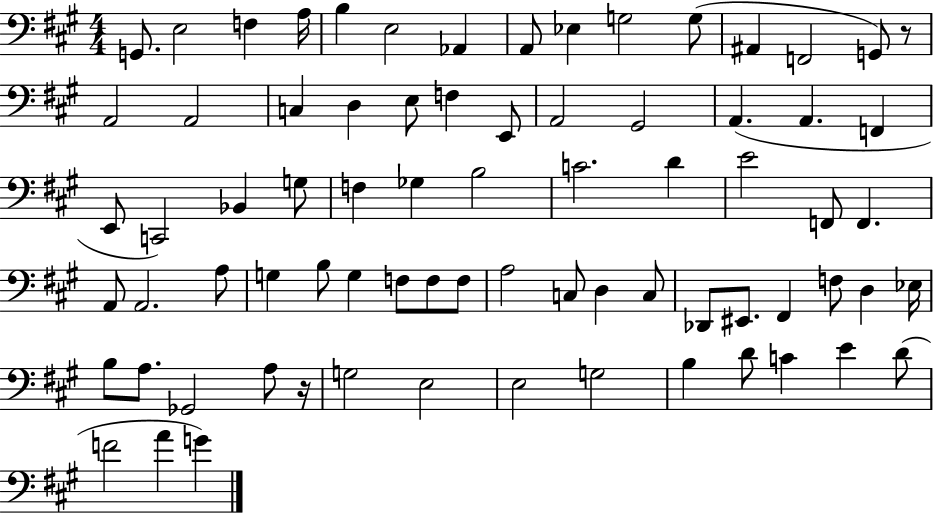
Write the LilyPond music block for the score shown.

{
  \clef bass
  \numericTimeSignature
  \time 4/4
  \key a \major
  g,8. e2 f4 a16 | b4 e2 aes,4 | a,8 ees4 g2 g8( | ais,4 f,2 g,8) r8 | \break a,2 a,2 | c4 d4 e8 f4 e,8 | a,2 gis,2 | a,4.( a,4. f,4 | \break e,8 c,2) bes,4 g8 | f4 ges4 b2 | c'2. d'4 | e'2 f,8 f,4. | \break a,8 a,2. a8 | g4 b8 g4 f8 f8 f8 | a2 c8 d4 c8 | des,8 eis,8. fis,4 f8 d4 ees16 | \break b8 a8. ges,2 a8 r16 | g2 e2 | e2 g2 | b4 d'8 c'4 e'4 d'8( | \break f'2 a'4 g'4) | \bar "|."
}